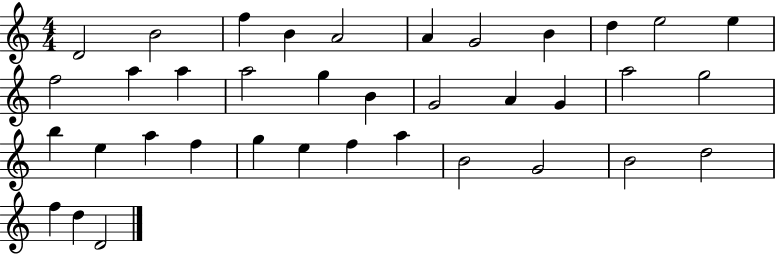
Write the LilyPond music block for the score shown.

{
  \clef treble
  \numericTimeSignature
  \time 4/4
  \key c \major
  d'2 b'2 | f''4 b'4 a'2 | a'4 g'2 b'4 | d''4 e''2 e''4 | \break f''2 a''4 a''4 | a''2 g''4 b'4 | g'2 a'4 g'4 | a''2 g''2 | \break b''4 e''4 a''4 f''4 | g''4 e''4 f''4 a''4 | b'2 g'2 | b'2 d''2 | \break f''4 d''4 d'2 | \bar "|."
}